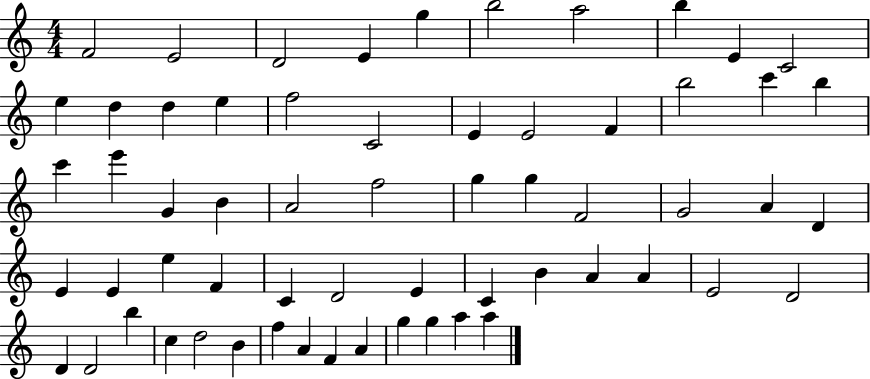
X:1
T:
M:4/4
L:1/8
K:C
F4 E4 | D4 E2 g2 | b4 a4 | b2 E2 C4 |
e2 d2 d2 e2 | f4 C4 | E2 E4 F2 | b4 c'2 b2 |
c'2 e'2 G2 B2 | A4 f4 | g2 g2 F4 | G4 A2 D2 |
E2 E2 e2 F2 | C2 D4 E2 | C2 B2 A2 A2 | E4 D4 |
D2 D4 b2 | c2 d4 B2 | f2 A2 F2 A2 | g2 g2 a2 a2 |]